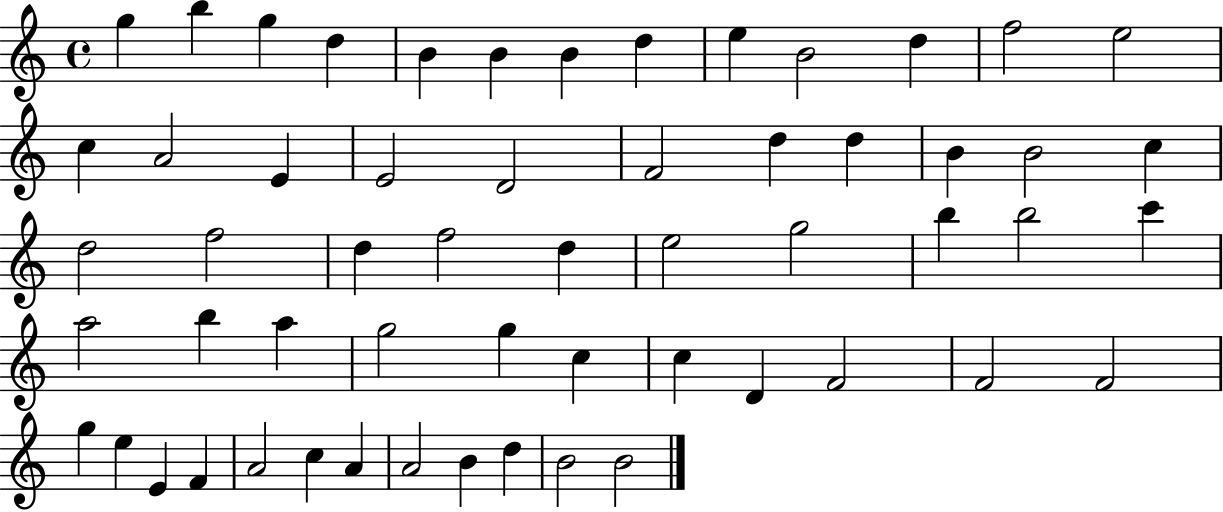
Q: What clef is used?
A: treble